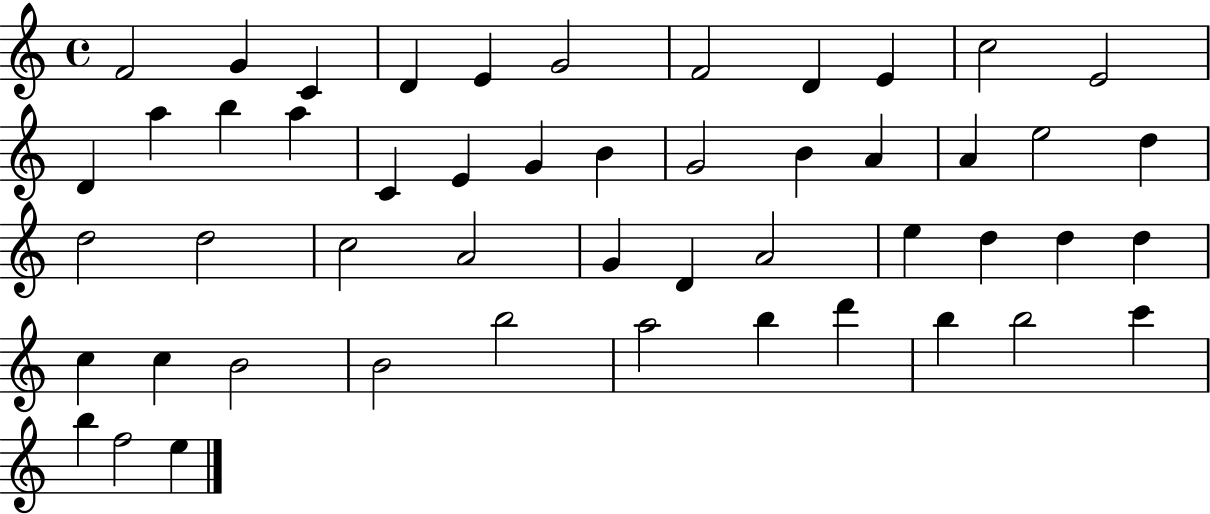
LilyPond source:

{
  \clef treble
  \time 4/4
  \defaultTimeSignature
  \key c \major
  f'2 g'4 c'4 | d'4 e'4 g'2 | f'2 d'4 e'4 | c''2 e'2 | \break d'4 a''4 b''4 a''4 | c'4 e'4 g'4 b'4 | g'2 b'4 a'4 | a'4 e''2 d''4 | \break d''2 d''2 | c''2 a'2 | g'4 d'4 a'2 | e''4 d''4 d''4 d''4 | \break c''4 c''4 b'2 | b'2 b''2 | a''2 b''4 d'''4 | b''4 b''2 c'''4 | \break b''4 f''2 e''4 | \bar "|."
}